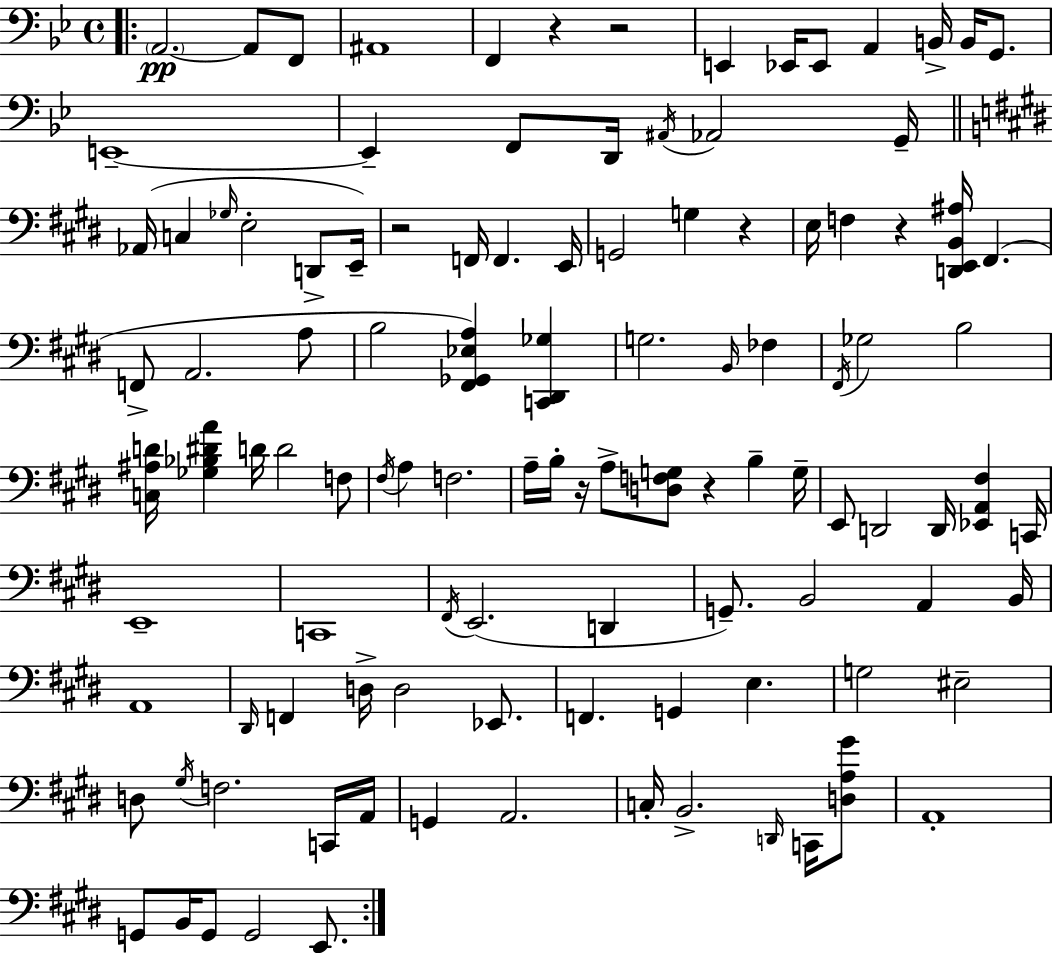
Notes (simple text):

A2/h. A2/e F2/e A#2/w F2/q R/q R/h E2/q Eb2/s Eb2/e A2/q B2/s B2/s G2/e. E2/w E2/q F2/e D2/s {A#2/s} Ab2/h G2/s Ab2/s C3/q {Gb3/s} E3/h D2/e E2/s R/h F2/s F2/q. E2/s G2/h G3/q R/q E3/s F3/q R/q [D2,E2,B2,A#3]/s F#2/q. F2/e A2/h. A3/e B3/h [F#2,Gb2,Eb3,A3]/q [C2,D#2,Gb3]/q G3/h. {B2/s} Fb3/q {F#2/s} Gb3/h B3/h [C3,A#3,D4]/s [Gb3,Bb3,D#4,A4]/q D4/s D4/h F3/e {F#3/s} A3/q F3/h. A3/s B3/s R/s A3/e [D3,F3,G3]/e R/q B3/q G3/s E2/e D2/h D2/s [Eb2,A2,F#3]/q C2/s E2/w C2/w {F#2/s} E2/h. D2/q G2/e. B2/h A2/q B2/s A2/w {D#2/s} F2/q D3/s D3/h Eb2/e. F2/q. G2/q E3/q. G3/h E#3/h D3/e {G#3/s} F3/h. C2/s A2/s G2/q A2/h. C3/s B2/h. {D2/s} C2/s [D3,A3,G#4]/e A2/w G2/e B2/s G2/e G2/h E2/e.